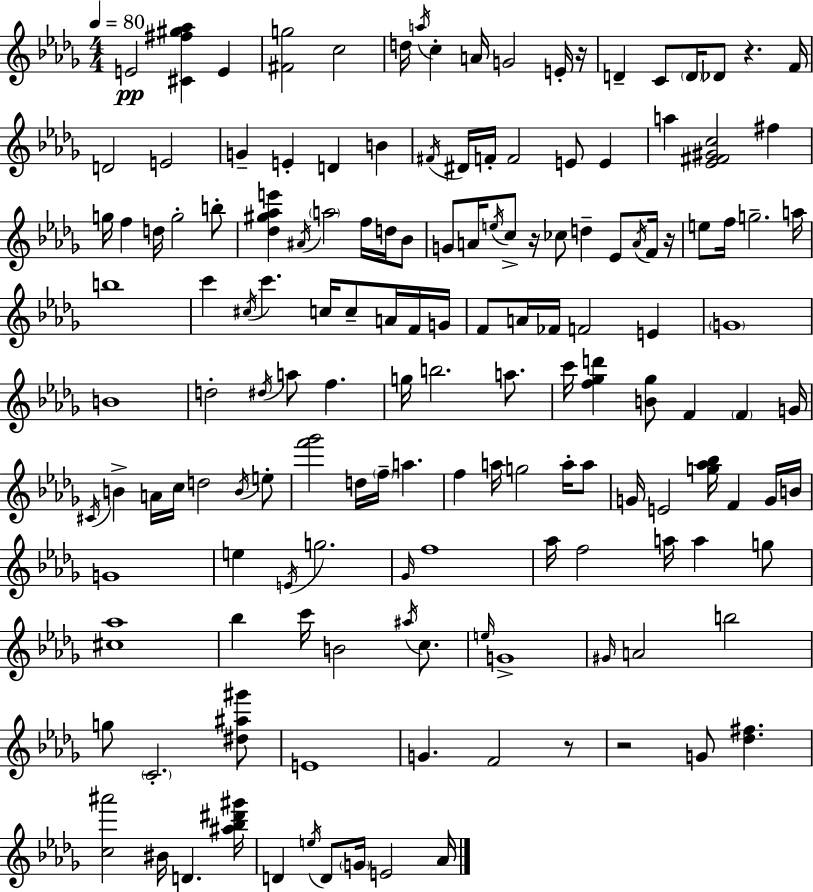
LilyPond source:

{
  \clef treble
  \numericTimeSignature
  \time 4/4
  \key bes \minor
  \tempo 4 = 80
  e'2\pp <cis' fis'' gis'' aes''>4 e'4 | <fis' g''>2 c''2 | d''16 \acciaccatura { a''16 } c''4-. a'16 g'2 e'16-. r16 | d'4-- c'8 \parenthesize d'16 des'8 r4. f'16 | \break d'2 e'2 | g'4-- e'4-. d'4 b'4 | \acciaccatura { fis'16 } dis'16 f'16-. f'2 e'8 e'4 | a''4 <ees' fis' gis' c''>2 fis''4 | \break g''16 f''4 d''16 g''2-. b''8-. | <des'' gis'' aes'' e'''>4 \acciaccatura { ais'16 } \parenthesize a''2 f''16 d''16 bes'8 | g'8 a'16 \acciaccatura { e''16 } c''8-> r16 ces''8 d''4-- ees'8 \acciaccatura { a'16 } f'16 r16 | e''8 f''16 g''2.-- a''16 | \break b''1 | c'''4 \acciaccatura { cis''16 } c'''4. c''16 c''8-- a'16 f'16 g'16 | f'8 a'16 fes'16 f'2 e'4 | \parenthesize g'1 | \break b'1 | d''2-. \acciaccatura { dis''16 } a''8 f''4. | g''16 b''2. a''8. | c'''16 <f'' ges'' d'''>4 <b' ges''>8 f'4 \parenthesize f'4 g'16 | \break \acciaccatura { cis'16 } b'4-> a'16 c''16 d''2 \acciaccatura { b'16 } e''8-. | <f''' ges'''>2 d''16 \parenthesize f''16-- a''4. | f''4 a''16 g''2 a''16-. a''8 | g'16 e'2 <g'' aes'' bes''>16 f'4 g'16 b'16 | \break g'1 | e''4 \acciaccatura { e'16 } g''2. | \grace { ges'16 } f''1 | aes''16 f''2 a''16 a''4 g''8 | \break <cis'' aes''>1 | bes''4 c'''16 b'2 \acciaccatura { ais''16 } c''8. | \grace { e''16 } g'1-> | \grace { gis'16 } a'2 b''2 | \break g''8 \parenthesize c'2.-. <dis'' ais'' gis'''>8 | e'1 | g'4. f'2 r8 | r2 g'8 <des'' fis''>4. | \break <c'' ais'''>2 bis'16 d'4. <ais'' bes'' dis''' gis'''>16 | d'4 \acciaccatura { e''16 } d'8 \parenthesize g'16 e'2 aes'16 | \bar "|."
}